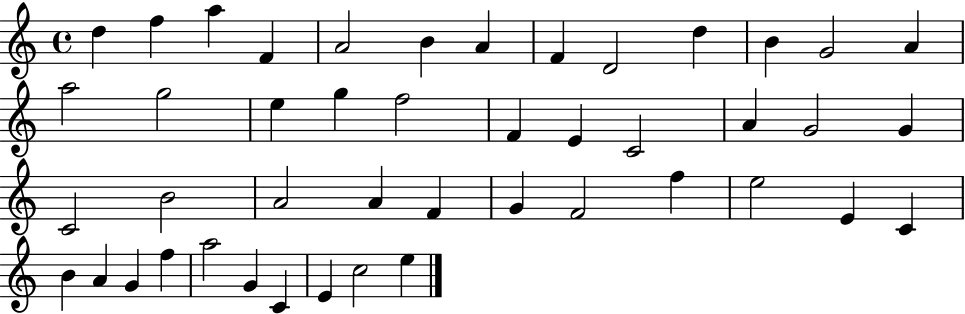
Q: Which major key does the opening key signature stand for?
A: C major